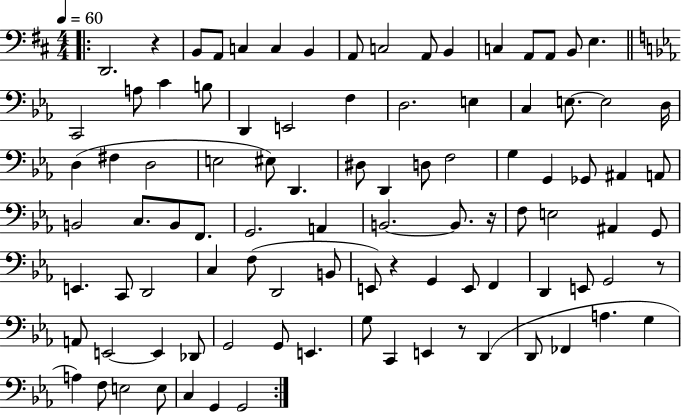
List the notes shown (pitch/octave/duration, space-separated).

D2/h. R/q B2/e A2/e C3/q C3/q B2/q A2/e C3/h A2/e B2/q C3/q A2/e A2/e B2/e E3/q. C2/h A3/e C4/q B3/e D2/q E2/h F3/q D3/h. E3/q C3/q E3/e. E3/h D3/s D3/q F#3/q D3/h E3/h E#3/e D2/q. D#3/e D2/q D3/e F3/h G3/q G2/q Gb2/e A#2/q A2/e B2/h C3/e. B2/e F2/e. G2/h. A2/q B2/h. B2/e. R/s F3/e E3/h A#2/q G2/e E2/q. C2/e D2/h C3/q F3/e D2/h B2/e E2/e R/q G2/q E2/e F2/q D2/q E2/e G2/h R/e A2/e E2/h E2/q Db2/e G2/h G2/e E2/q. G3/e C2/q E2/q R/e D2/q D2/e Fb2/q A3/q. G3/q A3/q F3/e E3/h E3/e C3/q G2/q G2/h